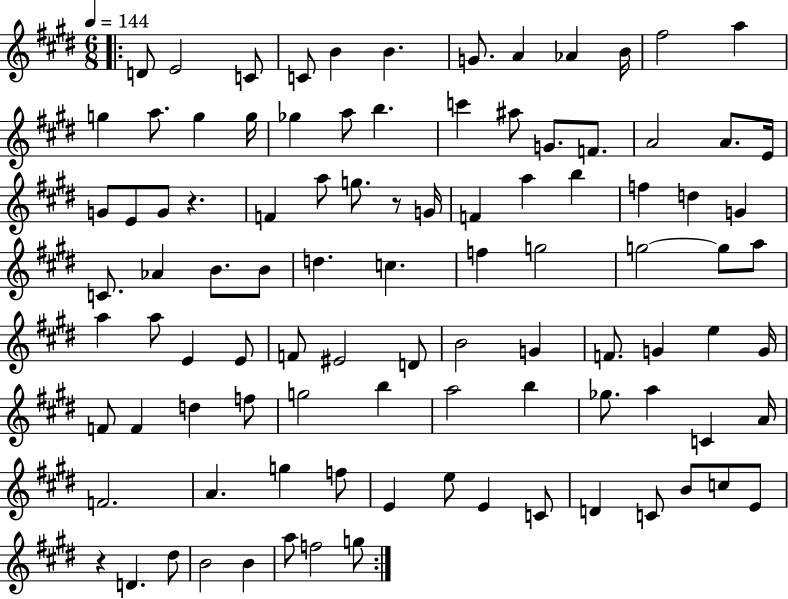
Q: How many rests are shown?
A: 3